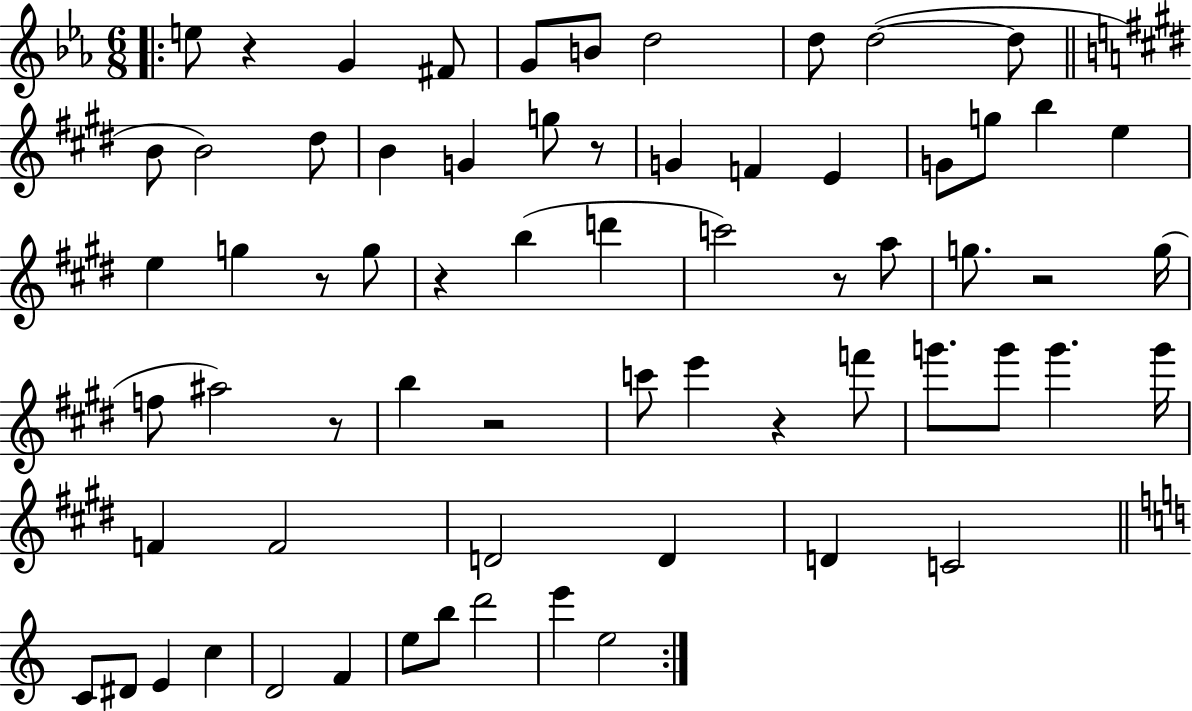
{
  \clef treble
  \numericTimeSignature
  \time 6/8
  \key ees \major
  \repeat volta 2 { \bar ".|:" e''8 r4 g'4 fis'8 | g'8 b'8 d''2 | d''8 d''2~( d''8 | \bar "||" \break \key e \major b'8 b'2) dis''8 | b'4 g'4 g''8 r8 | g'4 f'4 e'4 | g'8 g''8 b''4 e''4 | \break e''4 g''4 r8 g''8 | r4 b''4( d'''4 | c'''2) r8 a''8 | g''8. r2 g''16( | \break f''8 ais''2) r8 | b''4 r2 | c'''8 e'''4 r4 f'''8 | g'''8. g'''8 g'''4. g'''16 | \break f'4 f'2 | d'2 d'4 | d'4 c'2 | \bar "||" \break \key c \major c'8 dis'8 e'4 c''4 | d'2 f'4 | e''8 b''8 d'''2 | e'''4 e''2 | \break }
}